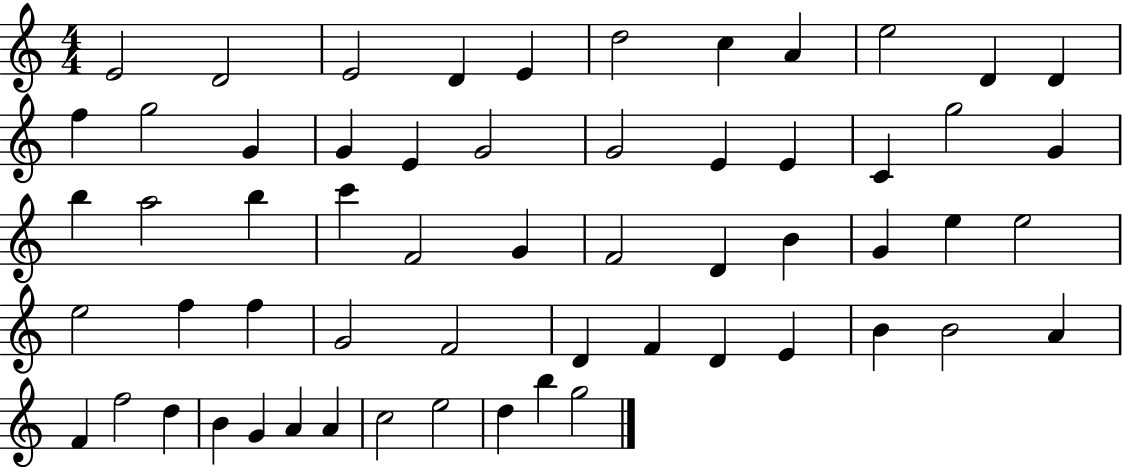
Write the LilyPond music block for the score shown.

{
  \clef treble
  \numericTimeSignature
  \time 4/4
  \key c \major
  e'2 d'2 | e'2 d'4 e'4 | d''2 c''4 a'4 | e''2 d'4 d'4 | \break f''4 g''2 g'4 | g'4 e'4 g'2 | g'2 e'4 e'4 | c'4 g''2 g'4 | \break b''4 a''2 b''4 | c'''4 f'2 g'4 | f'2 d'4 b'4 | g'4 e''4 e''2 | \break e''2 f''4 f''4 | g'2 f'2 | d'4 f'4 d'4 e'4 | b'4 b'2 a'4 | \break f'4 f''2 d''4 | b'4 g'4 a'4 a'4 | c''2 e''2 | d''4 b''4 g''2 | \break \bar "|."
}